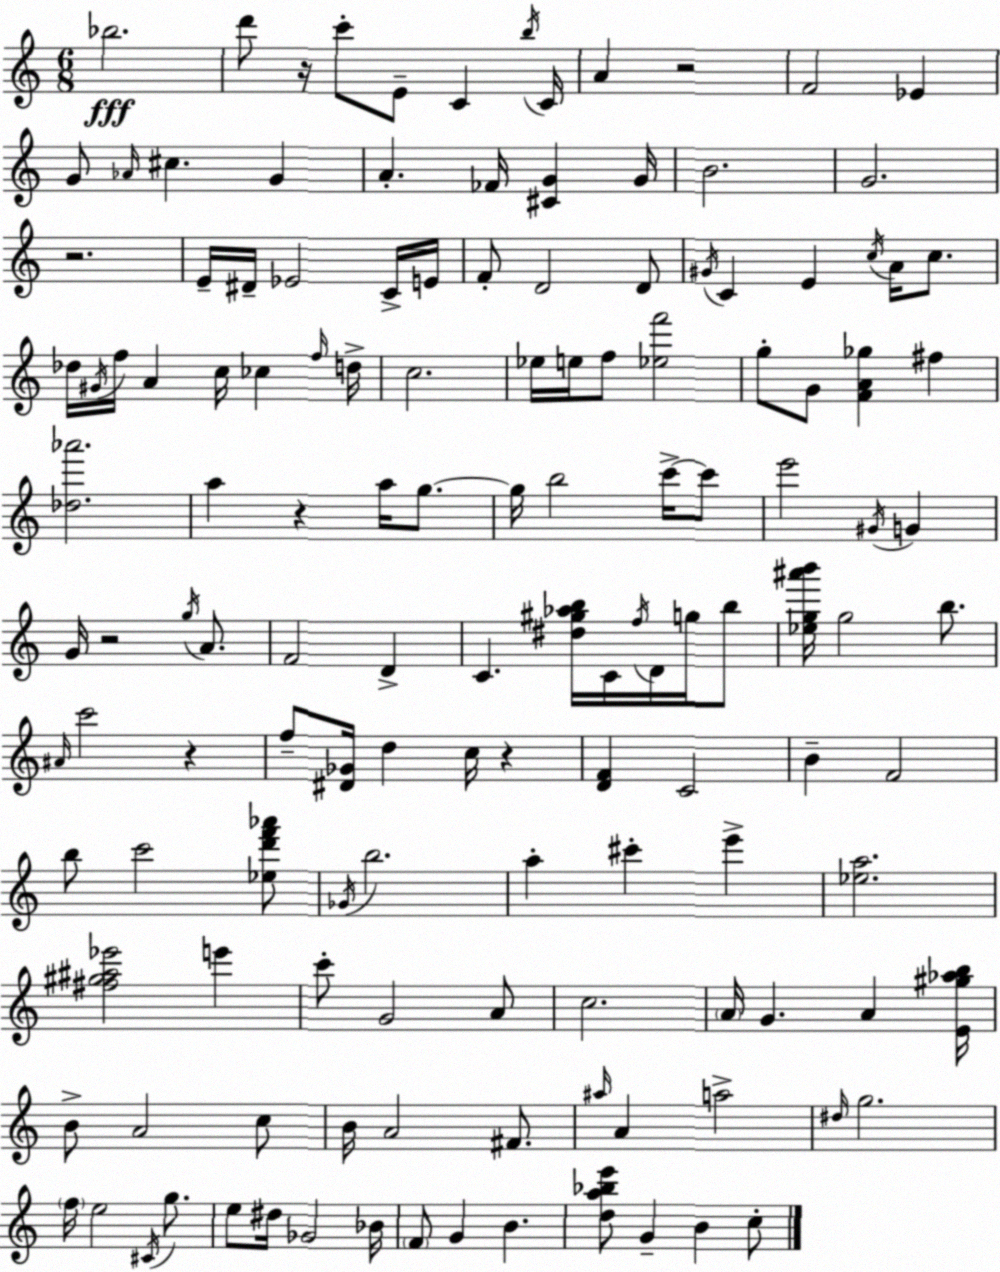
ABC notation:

X:1
T:
M:6/8
L:1/8
K:Am
!fff!_b6 | d' z/2 .c' !tenuto!E C2 {/b/2} C/2 | A2 z4 | F4 _E2 |
G {_A/2} ^c3 G2 | .A3 _F/2 [^CG]2 G/2 | B6 | G6 |
z6 | !tenuto!E/2 !tenuto!^D/2 _E4 !accent!C/2 =E/2 | .F D4 D | {/^G/2} C2 E2 {/c/2} A/2 c3/2 |
_d/2 {/^G/2} f/2 A2 c/2 _c2 {f/2} !accent!=d/2 | c6 | _e/2 =e/2 f [_ef']4 | .g G [FA_g]2 ^f2 |
[_d_a']6 | a2 z2 a/2 g3/2- | g/2 b4 !accent!c'/2- c' | e'4 {/^G/2} =G2 |
G/2 z4 {/g/2} A3/2 | F4 !accent!D2 | C3 [^d^g_ab]/2 C/2 {/f/2} =D/2 =g/2 b | [_eg^a'b']/2 g4 b3/2 |
{^A/2} c'4 z2 | !tenuto!f [^D_G]/2 =d2 c/2 z2 | [DF]2 C4 | !tenuto!B2 F4 |
b c'4 [_ed'f'_a'] | {/_G/2} b6 | .a2 .^c'2 !accent!e'2 | [_ea]6 |
[^f^g^a_e']4 =e'2 | .c' G4 A | c6 | A/2 G3 A2 [E^g_ab]/2 |
!accent!B A4 c | B/2 A4 ^F3/2 | {^a/2} =A2 !accent!=a4 | {^d/2} g6 |
f/2 e4 {/^C/2} g3/2 | e ^d/2 _G4 _B/2 | F G2 B3 | [da_be'] !tenuto!G2 =B2 .c |]